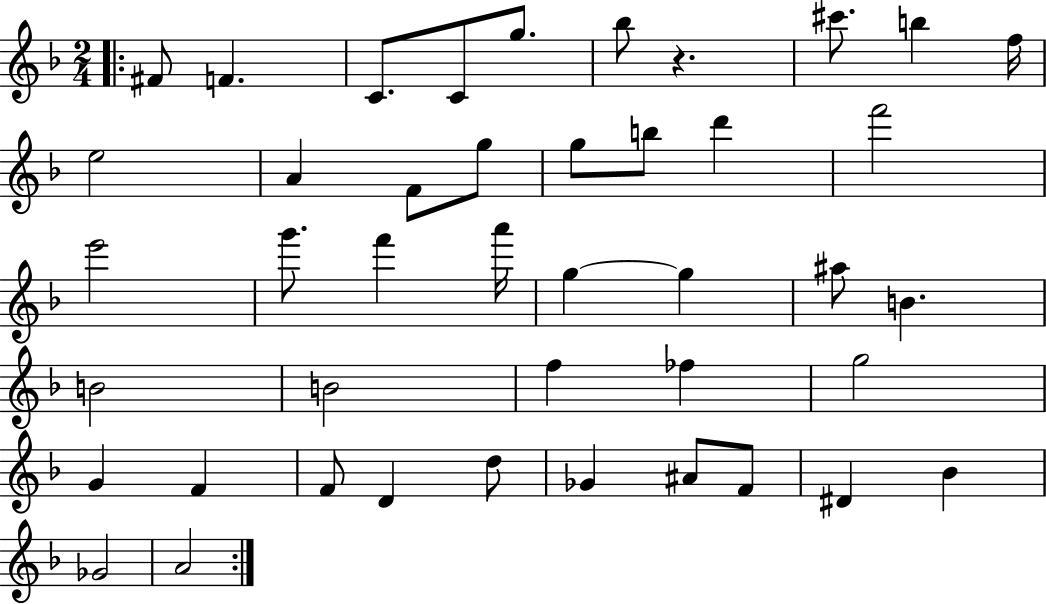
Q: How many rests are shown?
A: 1